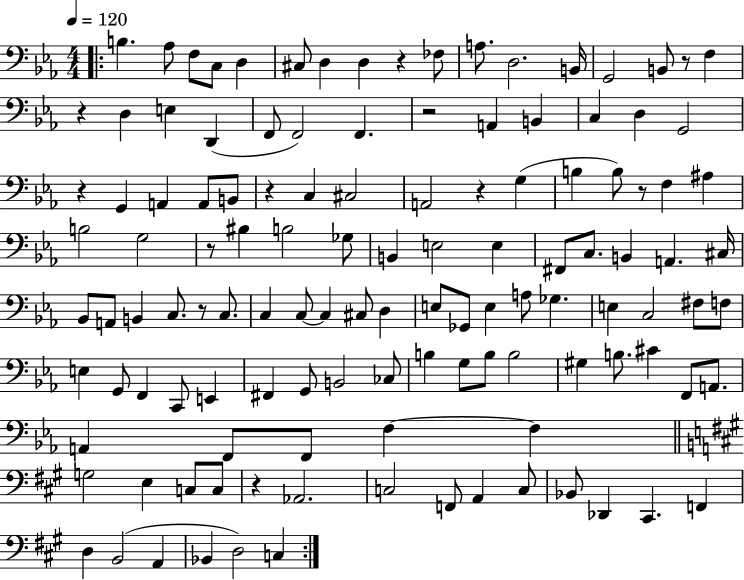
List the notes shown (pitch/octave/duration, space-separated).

B3/q. Ab3/e F3/e C3/e D3/q C#3/e D3/q D3/q R/q Fb3/e A3/e. D3/h. B2/s G2/h B2/e R/e F3/q R/q D3/q E3/q D2/q F2/e F2/h F2/q. R/h A2/q B2/q C3/q D3/q G2/h R/q G2/q A2/q A2/e B2/e R/q C3/q C#3/h A2/h R/q G3/q B3/q B3/e R/e F3/q A#3/q B3/h G3/h R/e B#3/q B3/h Gb3/e B2/q E3/h E3/q F#2/e C3/e. B2/q A2/q. C#3/s Bb2/e A2/e B2/q C3/e. R/e C3/e. C3/q C3/e C3/q C#3/e D3/q E3/e Gb2/e E3/q A3/e Gb3/q. E3/q C3/h F#3/e F3/e E3/q G2/e F2/q C2/e E2/q F#2/q G2/e B2/h Cb3/e B3/q G3/e B3/e B3/h G#3/q B3/e. C#4/q F2/e A2/e. A2/q F2/e F2/e F3/q F3/q G3/h E3/q C3/e C3/e R/q Ab2/h. C3/h F2/e A2/q C3/e Bb2/e Db2/q C#2/q. F2/q D3/q B2/h A2/q Bb2/q D3/h C3/q